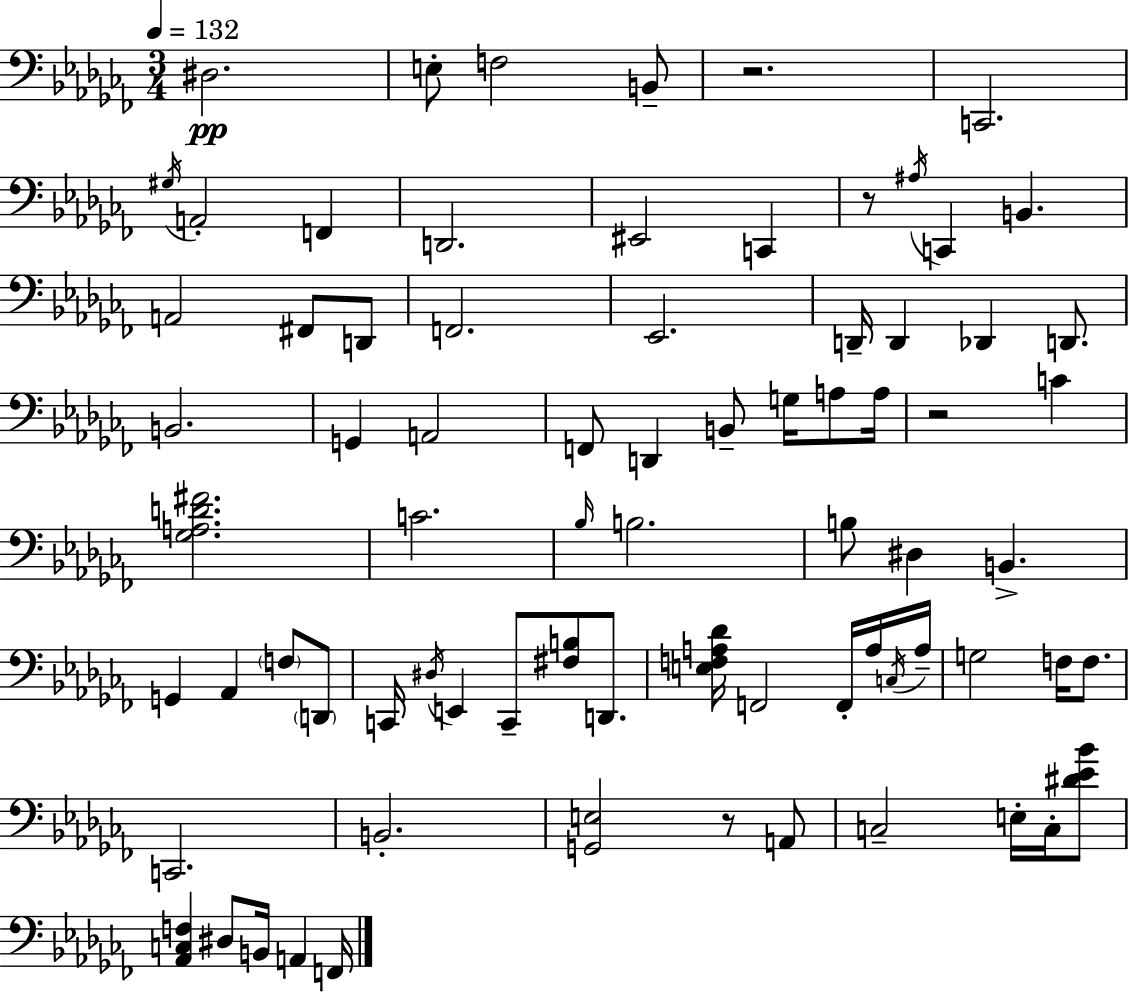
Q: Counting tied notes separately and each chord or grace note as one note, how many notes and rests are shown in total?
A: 76